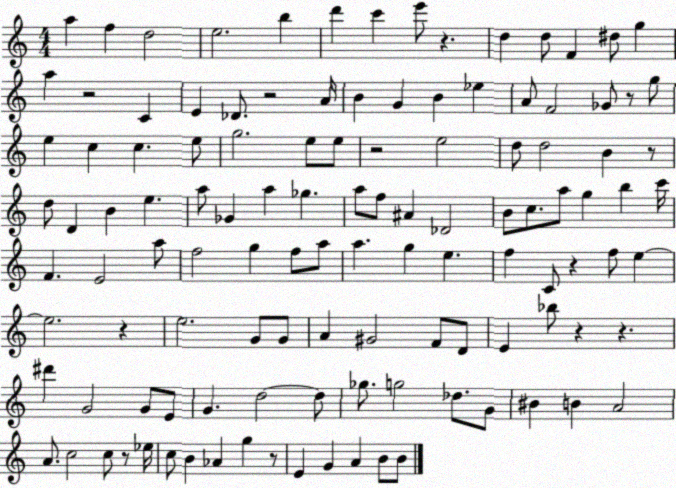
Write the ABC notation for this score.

X:1
T:
M:4/4
L:1/8
K:C
a2 f2 d4 | e6 b2 | d'2 c'2 e' z3 | d2 d F2 ^d g2 |
a2 z4 C2 | E2 _D3/2 z4 A/2 | B2 G2 B2 _e2 | A F4 _G z =g |
e2 c2 c3 e | g6 e e | z4 e4 | d d4 B2 z |
d D2 B2 e3 | a _G2 a2 _g3 | a f ^A2 _D4 | B c3/2 a g2 b2 c'/2 |
F3 E4 a | f4 g2 f a | a3 g2 e3 | f2 C z2 f e2- |
e6 z2 | e6 G G | A2 ^G4 F D | E2 _b z2 z3 |
^d'2 G4 G E | G3 d4- d | _g3/2 =g4 _d3/2 =G | ^B2 =B2 A4 |
A3/2 c4 c z _e/2 | c B2 _A2 g2 z | E2 G2 A2 B B |]